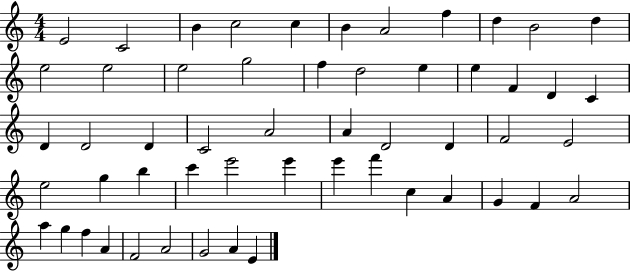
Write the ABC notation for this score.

X:1
T:
M:4/4
L:1/8
K:C
E4 C4 | B2 c4 c2 | B2 A4 f2 | d2 B4 d2 |
e4 e4 | e4 g4 | f2 d4 e2 | e2 F2 D2 C2 |
D2 D4 D2 | C4 A4 | A2 D4 D2 | F4 E4 |
e4 g2 b2 | c'2 e'4 e'2 | e'2 f'2 c2 A2 | G2 F2 A4 |
a2 g2 f2 A2 | F4 A4 | G4 A2 E2 |]